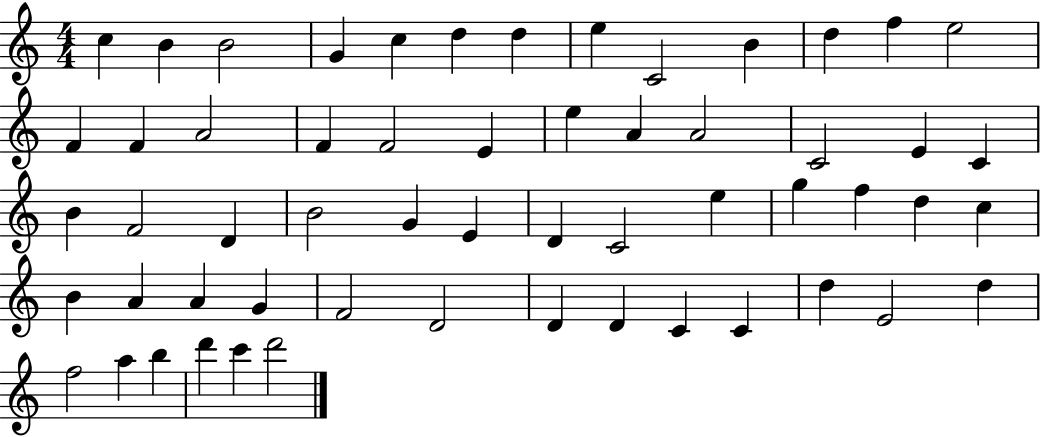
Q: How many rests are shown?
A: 0